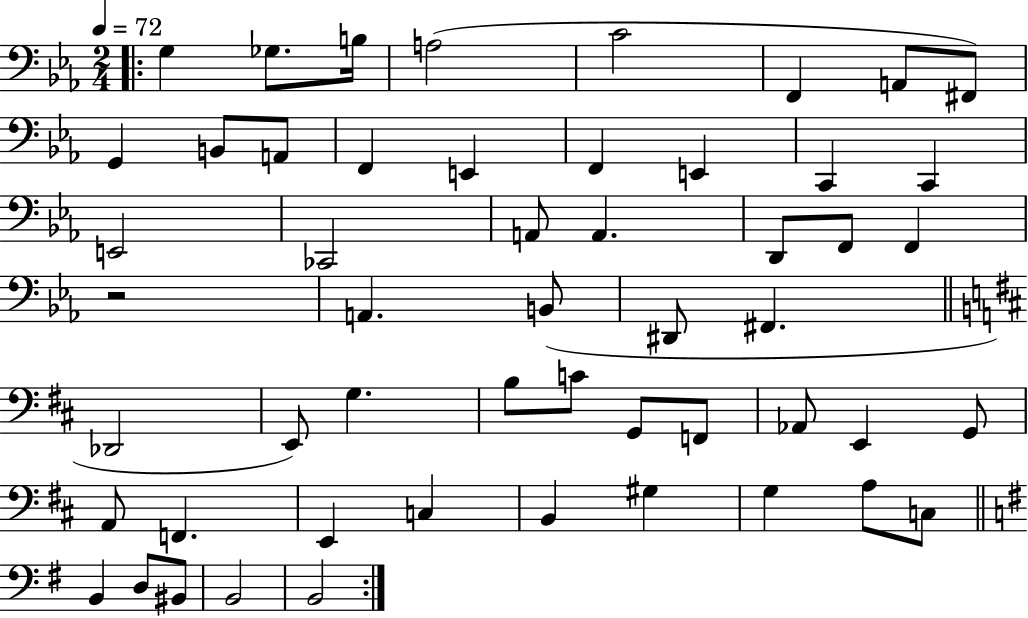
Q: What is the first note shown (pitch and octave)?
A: G3